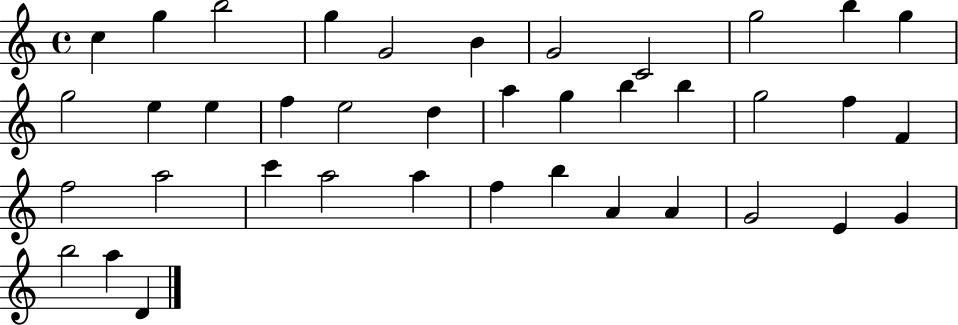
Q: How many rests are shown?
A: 0